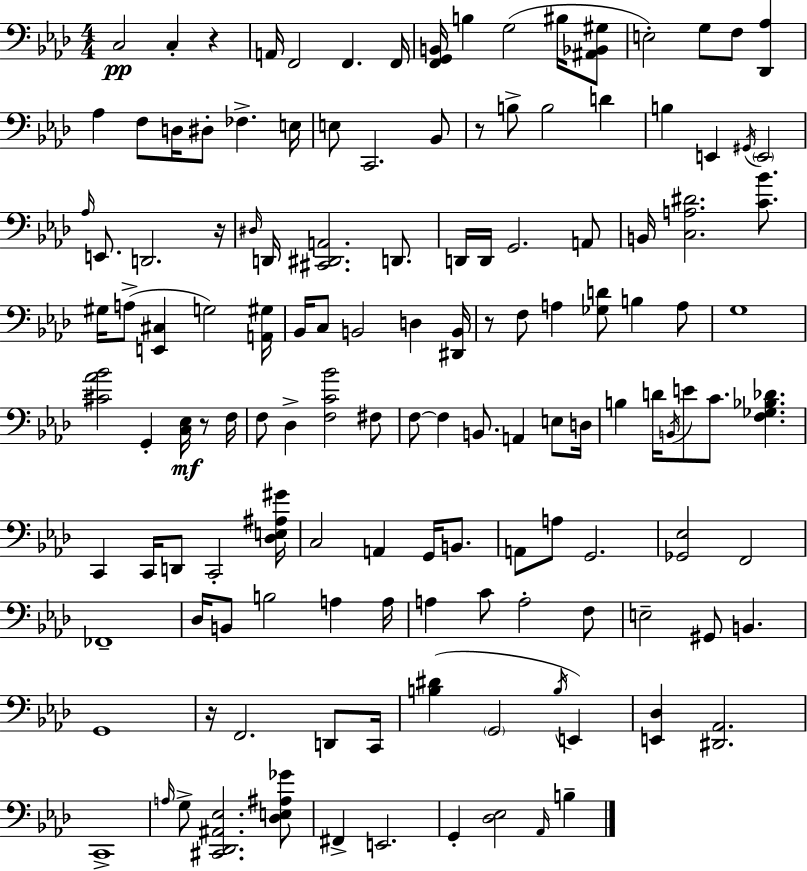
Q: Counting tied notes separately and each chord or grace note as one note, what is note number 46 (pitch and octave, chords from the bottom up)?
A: G#3